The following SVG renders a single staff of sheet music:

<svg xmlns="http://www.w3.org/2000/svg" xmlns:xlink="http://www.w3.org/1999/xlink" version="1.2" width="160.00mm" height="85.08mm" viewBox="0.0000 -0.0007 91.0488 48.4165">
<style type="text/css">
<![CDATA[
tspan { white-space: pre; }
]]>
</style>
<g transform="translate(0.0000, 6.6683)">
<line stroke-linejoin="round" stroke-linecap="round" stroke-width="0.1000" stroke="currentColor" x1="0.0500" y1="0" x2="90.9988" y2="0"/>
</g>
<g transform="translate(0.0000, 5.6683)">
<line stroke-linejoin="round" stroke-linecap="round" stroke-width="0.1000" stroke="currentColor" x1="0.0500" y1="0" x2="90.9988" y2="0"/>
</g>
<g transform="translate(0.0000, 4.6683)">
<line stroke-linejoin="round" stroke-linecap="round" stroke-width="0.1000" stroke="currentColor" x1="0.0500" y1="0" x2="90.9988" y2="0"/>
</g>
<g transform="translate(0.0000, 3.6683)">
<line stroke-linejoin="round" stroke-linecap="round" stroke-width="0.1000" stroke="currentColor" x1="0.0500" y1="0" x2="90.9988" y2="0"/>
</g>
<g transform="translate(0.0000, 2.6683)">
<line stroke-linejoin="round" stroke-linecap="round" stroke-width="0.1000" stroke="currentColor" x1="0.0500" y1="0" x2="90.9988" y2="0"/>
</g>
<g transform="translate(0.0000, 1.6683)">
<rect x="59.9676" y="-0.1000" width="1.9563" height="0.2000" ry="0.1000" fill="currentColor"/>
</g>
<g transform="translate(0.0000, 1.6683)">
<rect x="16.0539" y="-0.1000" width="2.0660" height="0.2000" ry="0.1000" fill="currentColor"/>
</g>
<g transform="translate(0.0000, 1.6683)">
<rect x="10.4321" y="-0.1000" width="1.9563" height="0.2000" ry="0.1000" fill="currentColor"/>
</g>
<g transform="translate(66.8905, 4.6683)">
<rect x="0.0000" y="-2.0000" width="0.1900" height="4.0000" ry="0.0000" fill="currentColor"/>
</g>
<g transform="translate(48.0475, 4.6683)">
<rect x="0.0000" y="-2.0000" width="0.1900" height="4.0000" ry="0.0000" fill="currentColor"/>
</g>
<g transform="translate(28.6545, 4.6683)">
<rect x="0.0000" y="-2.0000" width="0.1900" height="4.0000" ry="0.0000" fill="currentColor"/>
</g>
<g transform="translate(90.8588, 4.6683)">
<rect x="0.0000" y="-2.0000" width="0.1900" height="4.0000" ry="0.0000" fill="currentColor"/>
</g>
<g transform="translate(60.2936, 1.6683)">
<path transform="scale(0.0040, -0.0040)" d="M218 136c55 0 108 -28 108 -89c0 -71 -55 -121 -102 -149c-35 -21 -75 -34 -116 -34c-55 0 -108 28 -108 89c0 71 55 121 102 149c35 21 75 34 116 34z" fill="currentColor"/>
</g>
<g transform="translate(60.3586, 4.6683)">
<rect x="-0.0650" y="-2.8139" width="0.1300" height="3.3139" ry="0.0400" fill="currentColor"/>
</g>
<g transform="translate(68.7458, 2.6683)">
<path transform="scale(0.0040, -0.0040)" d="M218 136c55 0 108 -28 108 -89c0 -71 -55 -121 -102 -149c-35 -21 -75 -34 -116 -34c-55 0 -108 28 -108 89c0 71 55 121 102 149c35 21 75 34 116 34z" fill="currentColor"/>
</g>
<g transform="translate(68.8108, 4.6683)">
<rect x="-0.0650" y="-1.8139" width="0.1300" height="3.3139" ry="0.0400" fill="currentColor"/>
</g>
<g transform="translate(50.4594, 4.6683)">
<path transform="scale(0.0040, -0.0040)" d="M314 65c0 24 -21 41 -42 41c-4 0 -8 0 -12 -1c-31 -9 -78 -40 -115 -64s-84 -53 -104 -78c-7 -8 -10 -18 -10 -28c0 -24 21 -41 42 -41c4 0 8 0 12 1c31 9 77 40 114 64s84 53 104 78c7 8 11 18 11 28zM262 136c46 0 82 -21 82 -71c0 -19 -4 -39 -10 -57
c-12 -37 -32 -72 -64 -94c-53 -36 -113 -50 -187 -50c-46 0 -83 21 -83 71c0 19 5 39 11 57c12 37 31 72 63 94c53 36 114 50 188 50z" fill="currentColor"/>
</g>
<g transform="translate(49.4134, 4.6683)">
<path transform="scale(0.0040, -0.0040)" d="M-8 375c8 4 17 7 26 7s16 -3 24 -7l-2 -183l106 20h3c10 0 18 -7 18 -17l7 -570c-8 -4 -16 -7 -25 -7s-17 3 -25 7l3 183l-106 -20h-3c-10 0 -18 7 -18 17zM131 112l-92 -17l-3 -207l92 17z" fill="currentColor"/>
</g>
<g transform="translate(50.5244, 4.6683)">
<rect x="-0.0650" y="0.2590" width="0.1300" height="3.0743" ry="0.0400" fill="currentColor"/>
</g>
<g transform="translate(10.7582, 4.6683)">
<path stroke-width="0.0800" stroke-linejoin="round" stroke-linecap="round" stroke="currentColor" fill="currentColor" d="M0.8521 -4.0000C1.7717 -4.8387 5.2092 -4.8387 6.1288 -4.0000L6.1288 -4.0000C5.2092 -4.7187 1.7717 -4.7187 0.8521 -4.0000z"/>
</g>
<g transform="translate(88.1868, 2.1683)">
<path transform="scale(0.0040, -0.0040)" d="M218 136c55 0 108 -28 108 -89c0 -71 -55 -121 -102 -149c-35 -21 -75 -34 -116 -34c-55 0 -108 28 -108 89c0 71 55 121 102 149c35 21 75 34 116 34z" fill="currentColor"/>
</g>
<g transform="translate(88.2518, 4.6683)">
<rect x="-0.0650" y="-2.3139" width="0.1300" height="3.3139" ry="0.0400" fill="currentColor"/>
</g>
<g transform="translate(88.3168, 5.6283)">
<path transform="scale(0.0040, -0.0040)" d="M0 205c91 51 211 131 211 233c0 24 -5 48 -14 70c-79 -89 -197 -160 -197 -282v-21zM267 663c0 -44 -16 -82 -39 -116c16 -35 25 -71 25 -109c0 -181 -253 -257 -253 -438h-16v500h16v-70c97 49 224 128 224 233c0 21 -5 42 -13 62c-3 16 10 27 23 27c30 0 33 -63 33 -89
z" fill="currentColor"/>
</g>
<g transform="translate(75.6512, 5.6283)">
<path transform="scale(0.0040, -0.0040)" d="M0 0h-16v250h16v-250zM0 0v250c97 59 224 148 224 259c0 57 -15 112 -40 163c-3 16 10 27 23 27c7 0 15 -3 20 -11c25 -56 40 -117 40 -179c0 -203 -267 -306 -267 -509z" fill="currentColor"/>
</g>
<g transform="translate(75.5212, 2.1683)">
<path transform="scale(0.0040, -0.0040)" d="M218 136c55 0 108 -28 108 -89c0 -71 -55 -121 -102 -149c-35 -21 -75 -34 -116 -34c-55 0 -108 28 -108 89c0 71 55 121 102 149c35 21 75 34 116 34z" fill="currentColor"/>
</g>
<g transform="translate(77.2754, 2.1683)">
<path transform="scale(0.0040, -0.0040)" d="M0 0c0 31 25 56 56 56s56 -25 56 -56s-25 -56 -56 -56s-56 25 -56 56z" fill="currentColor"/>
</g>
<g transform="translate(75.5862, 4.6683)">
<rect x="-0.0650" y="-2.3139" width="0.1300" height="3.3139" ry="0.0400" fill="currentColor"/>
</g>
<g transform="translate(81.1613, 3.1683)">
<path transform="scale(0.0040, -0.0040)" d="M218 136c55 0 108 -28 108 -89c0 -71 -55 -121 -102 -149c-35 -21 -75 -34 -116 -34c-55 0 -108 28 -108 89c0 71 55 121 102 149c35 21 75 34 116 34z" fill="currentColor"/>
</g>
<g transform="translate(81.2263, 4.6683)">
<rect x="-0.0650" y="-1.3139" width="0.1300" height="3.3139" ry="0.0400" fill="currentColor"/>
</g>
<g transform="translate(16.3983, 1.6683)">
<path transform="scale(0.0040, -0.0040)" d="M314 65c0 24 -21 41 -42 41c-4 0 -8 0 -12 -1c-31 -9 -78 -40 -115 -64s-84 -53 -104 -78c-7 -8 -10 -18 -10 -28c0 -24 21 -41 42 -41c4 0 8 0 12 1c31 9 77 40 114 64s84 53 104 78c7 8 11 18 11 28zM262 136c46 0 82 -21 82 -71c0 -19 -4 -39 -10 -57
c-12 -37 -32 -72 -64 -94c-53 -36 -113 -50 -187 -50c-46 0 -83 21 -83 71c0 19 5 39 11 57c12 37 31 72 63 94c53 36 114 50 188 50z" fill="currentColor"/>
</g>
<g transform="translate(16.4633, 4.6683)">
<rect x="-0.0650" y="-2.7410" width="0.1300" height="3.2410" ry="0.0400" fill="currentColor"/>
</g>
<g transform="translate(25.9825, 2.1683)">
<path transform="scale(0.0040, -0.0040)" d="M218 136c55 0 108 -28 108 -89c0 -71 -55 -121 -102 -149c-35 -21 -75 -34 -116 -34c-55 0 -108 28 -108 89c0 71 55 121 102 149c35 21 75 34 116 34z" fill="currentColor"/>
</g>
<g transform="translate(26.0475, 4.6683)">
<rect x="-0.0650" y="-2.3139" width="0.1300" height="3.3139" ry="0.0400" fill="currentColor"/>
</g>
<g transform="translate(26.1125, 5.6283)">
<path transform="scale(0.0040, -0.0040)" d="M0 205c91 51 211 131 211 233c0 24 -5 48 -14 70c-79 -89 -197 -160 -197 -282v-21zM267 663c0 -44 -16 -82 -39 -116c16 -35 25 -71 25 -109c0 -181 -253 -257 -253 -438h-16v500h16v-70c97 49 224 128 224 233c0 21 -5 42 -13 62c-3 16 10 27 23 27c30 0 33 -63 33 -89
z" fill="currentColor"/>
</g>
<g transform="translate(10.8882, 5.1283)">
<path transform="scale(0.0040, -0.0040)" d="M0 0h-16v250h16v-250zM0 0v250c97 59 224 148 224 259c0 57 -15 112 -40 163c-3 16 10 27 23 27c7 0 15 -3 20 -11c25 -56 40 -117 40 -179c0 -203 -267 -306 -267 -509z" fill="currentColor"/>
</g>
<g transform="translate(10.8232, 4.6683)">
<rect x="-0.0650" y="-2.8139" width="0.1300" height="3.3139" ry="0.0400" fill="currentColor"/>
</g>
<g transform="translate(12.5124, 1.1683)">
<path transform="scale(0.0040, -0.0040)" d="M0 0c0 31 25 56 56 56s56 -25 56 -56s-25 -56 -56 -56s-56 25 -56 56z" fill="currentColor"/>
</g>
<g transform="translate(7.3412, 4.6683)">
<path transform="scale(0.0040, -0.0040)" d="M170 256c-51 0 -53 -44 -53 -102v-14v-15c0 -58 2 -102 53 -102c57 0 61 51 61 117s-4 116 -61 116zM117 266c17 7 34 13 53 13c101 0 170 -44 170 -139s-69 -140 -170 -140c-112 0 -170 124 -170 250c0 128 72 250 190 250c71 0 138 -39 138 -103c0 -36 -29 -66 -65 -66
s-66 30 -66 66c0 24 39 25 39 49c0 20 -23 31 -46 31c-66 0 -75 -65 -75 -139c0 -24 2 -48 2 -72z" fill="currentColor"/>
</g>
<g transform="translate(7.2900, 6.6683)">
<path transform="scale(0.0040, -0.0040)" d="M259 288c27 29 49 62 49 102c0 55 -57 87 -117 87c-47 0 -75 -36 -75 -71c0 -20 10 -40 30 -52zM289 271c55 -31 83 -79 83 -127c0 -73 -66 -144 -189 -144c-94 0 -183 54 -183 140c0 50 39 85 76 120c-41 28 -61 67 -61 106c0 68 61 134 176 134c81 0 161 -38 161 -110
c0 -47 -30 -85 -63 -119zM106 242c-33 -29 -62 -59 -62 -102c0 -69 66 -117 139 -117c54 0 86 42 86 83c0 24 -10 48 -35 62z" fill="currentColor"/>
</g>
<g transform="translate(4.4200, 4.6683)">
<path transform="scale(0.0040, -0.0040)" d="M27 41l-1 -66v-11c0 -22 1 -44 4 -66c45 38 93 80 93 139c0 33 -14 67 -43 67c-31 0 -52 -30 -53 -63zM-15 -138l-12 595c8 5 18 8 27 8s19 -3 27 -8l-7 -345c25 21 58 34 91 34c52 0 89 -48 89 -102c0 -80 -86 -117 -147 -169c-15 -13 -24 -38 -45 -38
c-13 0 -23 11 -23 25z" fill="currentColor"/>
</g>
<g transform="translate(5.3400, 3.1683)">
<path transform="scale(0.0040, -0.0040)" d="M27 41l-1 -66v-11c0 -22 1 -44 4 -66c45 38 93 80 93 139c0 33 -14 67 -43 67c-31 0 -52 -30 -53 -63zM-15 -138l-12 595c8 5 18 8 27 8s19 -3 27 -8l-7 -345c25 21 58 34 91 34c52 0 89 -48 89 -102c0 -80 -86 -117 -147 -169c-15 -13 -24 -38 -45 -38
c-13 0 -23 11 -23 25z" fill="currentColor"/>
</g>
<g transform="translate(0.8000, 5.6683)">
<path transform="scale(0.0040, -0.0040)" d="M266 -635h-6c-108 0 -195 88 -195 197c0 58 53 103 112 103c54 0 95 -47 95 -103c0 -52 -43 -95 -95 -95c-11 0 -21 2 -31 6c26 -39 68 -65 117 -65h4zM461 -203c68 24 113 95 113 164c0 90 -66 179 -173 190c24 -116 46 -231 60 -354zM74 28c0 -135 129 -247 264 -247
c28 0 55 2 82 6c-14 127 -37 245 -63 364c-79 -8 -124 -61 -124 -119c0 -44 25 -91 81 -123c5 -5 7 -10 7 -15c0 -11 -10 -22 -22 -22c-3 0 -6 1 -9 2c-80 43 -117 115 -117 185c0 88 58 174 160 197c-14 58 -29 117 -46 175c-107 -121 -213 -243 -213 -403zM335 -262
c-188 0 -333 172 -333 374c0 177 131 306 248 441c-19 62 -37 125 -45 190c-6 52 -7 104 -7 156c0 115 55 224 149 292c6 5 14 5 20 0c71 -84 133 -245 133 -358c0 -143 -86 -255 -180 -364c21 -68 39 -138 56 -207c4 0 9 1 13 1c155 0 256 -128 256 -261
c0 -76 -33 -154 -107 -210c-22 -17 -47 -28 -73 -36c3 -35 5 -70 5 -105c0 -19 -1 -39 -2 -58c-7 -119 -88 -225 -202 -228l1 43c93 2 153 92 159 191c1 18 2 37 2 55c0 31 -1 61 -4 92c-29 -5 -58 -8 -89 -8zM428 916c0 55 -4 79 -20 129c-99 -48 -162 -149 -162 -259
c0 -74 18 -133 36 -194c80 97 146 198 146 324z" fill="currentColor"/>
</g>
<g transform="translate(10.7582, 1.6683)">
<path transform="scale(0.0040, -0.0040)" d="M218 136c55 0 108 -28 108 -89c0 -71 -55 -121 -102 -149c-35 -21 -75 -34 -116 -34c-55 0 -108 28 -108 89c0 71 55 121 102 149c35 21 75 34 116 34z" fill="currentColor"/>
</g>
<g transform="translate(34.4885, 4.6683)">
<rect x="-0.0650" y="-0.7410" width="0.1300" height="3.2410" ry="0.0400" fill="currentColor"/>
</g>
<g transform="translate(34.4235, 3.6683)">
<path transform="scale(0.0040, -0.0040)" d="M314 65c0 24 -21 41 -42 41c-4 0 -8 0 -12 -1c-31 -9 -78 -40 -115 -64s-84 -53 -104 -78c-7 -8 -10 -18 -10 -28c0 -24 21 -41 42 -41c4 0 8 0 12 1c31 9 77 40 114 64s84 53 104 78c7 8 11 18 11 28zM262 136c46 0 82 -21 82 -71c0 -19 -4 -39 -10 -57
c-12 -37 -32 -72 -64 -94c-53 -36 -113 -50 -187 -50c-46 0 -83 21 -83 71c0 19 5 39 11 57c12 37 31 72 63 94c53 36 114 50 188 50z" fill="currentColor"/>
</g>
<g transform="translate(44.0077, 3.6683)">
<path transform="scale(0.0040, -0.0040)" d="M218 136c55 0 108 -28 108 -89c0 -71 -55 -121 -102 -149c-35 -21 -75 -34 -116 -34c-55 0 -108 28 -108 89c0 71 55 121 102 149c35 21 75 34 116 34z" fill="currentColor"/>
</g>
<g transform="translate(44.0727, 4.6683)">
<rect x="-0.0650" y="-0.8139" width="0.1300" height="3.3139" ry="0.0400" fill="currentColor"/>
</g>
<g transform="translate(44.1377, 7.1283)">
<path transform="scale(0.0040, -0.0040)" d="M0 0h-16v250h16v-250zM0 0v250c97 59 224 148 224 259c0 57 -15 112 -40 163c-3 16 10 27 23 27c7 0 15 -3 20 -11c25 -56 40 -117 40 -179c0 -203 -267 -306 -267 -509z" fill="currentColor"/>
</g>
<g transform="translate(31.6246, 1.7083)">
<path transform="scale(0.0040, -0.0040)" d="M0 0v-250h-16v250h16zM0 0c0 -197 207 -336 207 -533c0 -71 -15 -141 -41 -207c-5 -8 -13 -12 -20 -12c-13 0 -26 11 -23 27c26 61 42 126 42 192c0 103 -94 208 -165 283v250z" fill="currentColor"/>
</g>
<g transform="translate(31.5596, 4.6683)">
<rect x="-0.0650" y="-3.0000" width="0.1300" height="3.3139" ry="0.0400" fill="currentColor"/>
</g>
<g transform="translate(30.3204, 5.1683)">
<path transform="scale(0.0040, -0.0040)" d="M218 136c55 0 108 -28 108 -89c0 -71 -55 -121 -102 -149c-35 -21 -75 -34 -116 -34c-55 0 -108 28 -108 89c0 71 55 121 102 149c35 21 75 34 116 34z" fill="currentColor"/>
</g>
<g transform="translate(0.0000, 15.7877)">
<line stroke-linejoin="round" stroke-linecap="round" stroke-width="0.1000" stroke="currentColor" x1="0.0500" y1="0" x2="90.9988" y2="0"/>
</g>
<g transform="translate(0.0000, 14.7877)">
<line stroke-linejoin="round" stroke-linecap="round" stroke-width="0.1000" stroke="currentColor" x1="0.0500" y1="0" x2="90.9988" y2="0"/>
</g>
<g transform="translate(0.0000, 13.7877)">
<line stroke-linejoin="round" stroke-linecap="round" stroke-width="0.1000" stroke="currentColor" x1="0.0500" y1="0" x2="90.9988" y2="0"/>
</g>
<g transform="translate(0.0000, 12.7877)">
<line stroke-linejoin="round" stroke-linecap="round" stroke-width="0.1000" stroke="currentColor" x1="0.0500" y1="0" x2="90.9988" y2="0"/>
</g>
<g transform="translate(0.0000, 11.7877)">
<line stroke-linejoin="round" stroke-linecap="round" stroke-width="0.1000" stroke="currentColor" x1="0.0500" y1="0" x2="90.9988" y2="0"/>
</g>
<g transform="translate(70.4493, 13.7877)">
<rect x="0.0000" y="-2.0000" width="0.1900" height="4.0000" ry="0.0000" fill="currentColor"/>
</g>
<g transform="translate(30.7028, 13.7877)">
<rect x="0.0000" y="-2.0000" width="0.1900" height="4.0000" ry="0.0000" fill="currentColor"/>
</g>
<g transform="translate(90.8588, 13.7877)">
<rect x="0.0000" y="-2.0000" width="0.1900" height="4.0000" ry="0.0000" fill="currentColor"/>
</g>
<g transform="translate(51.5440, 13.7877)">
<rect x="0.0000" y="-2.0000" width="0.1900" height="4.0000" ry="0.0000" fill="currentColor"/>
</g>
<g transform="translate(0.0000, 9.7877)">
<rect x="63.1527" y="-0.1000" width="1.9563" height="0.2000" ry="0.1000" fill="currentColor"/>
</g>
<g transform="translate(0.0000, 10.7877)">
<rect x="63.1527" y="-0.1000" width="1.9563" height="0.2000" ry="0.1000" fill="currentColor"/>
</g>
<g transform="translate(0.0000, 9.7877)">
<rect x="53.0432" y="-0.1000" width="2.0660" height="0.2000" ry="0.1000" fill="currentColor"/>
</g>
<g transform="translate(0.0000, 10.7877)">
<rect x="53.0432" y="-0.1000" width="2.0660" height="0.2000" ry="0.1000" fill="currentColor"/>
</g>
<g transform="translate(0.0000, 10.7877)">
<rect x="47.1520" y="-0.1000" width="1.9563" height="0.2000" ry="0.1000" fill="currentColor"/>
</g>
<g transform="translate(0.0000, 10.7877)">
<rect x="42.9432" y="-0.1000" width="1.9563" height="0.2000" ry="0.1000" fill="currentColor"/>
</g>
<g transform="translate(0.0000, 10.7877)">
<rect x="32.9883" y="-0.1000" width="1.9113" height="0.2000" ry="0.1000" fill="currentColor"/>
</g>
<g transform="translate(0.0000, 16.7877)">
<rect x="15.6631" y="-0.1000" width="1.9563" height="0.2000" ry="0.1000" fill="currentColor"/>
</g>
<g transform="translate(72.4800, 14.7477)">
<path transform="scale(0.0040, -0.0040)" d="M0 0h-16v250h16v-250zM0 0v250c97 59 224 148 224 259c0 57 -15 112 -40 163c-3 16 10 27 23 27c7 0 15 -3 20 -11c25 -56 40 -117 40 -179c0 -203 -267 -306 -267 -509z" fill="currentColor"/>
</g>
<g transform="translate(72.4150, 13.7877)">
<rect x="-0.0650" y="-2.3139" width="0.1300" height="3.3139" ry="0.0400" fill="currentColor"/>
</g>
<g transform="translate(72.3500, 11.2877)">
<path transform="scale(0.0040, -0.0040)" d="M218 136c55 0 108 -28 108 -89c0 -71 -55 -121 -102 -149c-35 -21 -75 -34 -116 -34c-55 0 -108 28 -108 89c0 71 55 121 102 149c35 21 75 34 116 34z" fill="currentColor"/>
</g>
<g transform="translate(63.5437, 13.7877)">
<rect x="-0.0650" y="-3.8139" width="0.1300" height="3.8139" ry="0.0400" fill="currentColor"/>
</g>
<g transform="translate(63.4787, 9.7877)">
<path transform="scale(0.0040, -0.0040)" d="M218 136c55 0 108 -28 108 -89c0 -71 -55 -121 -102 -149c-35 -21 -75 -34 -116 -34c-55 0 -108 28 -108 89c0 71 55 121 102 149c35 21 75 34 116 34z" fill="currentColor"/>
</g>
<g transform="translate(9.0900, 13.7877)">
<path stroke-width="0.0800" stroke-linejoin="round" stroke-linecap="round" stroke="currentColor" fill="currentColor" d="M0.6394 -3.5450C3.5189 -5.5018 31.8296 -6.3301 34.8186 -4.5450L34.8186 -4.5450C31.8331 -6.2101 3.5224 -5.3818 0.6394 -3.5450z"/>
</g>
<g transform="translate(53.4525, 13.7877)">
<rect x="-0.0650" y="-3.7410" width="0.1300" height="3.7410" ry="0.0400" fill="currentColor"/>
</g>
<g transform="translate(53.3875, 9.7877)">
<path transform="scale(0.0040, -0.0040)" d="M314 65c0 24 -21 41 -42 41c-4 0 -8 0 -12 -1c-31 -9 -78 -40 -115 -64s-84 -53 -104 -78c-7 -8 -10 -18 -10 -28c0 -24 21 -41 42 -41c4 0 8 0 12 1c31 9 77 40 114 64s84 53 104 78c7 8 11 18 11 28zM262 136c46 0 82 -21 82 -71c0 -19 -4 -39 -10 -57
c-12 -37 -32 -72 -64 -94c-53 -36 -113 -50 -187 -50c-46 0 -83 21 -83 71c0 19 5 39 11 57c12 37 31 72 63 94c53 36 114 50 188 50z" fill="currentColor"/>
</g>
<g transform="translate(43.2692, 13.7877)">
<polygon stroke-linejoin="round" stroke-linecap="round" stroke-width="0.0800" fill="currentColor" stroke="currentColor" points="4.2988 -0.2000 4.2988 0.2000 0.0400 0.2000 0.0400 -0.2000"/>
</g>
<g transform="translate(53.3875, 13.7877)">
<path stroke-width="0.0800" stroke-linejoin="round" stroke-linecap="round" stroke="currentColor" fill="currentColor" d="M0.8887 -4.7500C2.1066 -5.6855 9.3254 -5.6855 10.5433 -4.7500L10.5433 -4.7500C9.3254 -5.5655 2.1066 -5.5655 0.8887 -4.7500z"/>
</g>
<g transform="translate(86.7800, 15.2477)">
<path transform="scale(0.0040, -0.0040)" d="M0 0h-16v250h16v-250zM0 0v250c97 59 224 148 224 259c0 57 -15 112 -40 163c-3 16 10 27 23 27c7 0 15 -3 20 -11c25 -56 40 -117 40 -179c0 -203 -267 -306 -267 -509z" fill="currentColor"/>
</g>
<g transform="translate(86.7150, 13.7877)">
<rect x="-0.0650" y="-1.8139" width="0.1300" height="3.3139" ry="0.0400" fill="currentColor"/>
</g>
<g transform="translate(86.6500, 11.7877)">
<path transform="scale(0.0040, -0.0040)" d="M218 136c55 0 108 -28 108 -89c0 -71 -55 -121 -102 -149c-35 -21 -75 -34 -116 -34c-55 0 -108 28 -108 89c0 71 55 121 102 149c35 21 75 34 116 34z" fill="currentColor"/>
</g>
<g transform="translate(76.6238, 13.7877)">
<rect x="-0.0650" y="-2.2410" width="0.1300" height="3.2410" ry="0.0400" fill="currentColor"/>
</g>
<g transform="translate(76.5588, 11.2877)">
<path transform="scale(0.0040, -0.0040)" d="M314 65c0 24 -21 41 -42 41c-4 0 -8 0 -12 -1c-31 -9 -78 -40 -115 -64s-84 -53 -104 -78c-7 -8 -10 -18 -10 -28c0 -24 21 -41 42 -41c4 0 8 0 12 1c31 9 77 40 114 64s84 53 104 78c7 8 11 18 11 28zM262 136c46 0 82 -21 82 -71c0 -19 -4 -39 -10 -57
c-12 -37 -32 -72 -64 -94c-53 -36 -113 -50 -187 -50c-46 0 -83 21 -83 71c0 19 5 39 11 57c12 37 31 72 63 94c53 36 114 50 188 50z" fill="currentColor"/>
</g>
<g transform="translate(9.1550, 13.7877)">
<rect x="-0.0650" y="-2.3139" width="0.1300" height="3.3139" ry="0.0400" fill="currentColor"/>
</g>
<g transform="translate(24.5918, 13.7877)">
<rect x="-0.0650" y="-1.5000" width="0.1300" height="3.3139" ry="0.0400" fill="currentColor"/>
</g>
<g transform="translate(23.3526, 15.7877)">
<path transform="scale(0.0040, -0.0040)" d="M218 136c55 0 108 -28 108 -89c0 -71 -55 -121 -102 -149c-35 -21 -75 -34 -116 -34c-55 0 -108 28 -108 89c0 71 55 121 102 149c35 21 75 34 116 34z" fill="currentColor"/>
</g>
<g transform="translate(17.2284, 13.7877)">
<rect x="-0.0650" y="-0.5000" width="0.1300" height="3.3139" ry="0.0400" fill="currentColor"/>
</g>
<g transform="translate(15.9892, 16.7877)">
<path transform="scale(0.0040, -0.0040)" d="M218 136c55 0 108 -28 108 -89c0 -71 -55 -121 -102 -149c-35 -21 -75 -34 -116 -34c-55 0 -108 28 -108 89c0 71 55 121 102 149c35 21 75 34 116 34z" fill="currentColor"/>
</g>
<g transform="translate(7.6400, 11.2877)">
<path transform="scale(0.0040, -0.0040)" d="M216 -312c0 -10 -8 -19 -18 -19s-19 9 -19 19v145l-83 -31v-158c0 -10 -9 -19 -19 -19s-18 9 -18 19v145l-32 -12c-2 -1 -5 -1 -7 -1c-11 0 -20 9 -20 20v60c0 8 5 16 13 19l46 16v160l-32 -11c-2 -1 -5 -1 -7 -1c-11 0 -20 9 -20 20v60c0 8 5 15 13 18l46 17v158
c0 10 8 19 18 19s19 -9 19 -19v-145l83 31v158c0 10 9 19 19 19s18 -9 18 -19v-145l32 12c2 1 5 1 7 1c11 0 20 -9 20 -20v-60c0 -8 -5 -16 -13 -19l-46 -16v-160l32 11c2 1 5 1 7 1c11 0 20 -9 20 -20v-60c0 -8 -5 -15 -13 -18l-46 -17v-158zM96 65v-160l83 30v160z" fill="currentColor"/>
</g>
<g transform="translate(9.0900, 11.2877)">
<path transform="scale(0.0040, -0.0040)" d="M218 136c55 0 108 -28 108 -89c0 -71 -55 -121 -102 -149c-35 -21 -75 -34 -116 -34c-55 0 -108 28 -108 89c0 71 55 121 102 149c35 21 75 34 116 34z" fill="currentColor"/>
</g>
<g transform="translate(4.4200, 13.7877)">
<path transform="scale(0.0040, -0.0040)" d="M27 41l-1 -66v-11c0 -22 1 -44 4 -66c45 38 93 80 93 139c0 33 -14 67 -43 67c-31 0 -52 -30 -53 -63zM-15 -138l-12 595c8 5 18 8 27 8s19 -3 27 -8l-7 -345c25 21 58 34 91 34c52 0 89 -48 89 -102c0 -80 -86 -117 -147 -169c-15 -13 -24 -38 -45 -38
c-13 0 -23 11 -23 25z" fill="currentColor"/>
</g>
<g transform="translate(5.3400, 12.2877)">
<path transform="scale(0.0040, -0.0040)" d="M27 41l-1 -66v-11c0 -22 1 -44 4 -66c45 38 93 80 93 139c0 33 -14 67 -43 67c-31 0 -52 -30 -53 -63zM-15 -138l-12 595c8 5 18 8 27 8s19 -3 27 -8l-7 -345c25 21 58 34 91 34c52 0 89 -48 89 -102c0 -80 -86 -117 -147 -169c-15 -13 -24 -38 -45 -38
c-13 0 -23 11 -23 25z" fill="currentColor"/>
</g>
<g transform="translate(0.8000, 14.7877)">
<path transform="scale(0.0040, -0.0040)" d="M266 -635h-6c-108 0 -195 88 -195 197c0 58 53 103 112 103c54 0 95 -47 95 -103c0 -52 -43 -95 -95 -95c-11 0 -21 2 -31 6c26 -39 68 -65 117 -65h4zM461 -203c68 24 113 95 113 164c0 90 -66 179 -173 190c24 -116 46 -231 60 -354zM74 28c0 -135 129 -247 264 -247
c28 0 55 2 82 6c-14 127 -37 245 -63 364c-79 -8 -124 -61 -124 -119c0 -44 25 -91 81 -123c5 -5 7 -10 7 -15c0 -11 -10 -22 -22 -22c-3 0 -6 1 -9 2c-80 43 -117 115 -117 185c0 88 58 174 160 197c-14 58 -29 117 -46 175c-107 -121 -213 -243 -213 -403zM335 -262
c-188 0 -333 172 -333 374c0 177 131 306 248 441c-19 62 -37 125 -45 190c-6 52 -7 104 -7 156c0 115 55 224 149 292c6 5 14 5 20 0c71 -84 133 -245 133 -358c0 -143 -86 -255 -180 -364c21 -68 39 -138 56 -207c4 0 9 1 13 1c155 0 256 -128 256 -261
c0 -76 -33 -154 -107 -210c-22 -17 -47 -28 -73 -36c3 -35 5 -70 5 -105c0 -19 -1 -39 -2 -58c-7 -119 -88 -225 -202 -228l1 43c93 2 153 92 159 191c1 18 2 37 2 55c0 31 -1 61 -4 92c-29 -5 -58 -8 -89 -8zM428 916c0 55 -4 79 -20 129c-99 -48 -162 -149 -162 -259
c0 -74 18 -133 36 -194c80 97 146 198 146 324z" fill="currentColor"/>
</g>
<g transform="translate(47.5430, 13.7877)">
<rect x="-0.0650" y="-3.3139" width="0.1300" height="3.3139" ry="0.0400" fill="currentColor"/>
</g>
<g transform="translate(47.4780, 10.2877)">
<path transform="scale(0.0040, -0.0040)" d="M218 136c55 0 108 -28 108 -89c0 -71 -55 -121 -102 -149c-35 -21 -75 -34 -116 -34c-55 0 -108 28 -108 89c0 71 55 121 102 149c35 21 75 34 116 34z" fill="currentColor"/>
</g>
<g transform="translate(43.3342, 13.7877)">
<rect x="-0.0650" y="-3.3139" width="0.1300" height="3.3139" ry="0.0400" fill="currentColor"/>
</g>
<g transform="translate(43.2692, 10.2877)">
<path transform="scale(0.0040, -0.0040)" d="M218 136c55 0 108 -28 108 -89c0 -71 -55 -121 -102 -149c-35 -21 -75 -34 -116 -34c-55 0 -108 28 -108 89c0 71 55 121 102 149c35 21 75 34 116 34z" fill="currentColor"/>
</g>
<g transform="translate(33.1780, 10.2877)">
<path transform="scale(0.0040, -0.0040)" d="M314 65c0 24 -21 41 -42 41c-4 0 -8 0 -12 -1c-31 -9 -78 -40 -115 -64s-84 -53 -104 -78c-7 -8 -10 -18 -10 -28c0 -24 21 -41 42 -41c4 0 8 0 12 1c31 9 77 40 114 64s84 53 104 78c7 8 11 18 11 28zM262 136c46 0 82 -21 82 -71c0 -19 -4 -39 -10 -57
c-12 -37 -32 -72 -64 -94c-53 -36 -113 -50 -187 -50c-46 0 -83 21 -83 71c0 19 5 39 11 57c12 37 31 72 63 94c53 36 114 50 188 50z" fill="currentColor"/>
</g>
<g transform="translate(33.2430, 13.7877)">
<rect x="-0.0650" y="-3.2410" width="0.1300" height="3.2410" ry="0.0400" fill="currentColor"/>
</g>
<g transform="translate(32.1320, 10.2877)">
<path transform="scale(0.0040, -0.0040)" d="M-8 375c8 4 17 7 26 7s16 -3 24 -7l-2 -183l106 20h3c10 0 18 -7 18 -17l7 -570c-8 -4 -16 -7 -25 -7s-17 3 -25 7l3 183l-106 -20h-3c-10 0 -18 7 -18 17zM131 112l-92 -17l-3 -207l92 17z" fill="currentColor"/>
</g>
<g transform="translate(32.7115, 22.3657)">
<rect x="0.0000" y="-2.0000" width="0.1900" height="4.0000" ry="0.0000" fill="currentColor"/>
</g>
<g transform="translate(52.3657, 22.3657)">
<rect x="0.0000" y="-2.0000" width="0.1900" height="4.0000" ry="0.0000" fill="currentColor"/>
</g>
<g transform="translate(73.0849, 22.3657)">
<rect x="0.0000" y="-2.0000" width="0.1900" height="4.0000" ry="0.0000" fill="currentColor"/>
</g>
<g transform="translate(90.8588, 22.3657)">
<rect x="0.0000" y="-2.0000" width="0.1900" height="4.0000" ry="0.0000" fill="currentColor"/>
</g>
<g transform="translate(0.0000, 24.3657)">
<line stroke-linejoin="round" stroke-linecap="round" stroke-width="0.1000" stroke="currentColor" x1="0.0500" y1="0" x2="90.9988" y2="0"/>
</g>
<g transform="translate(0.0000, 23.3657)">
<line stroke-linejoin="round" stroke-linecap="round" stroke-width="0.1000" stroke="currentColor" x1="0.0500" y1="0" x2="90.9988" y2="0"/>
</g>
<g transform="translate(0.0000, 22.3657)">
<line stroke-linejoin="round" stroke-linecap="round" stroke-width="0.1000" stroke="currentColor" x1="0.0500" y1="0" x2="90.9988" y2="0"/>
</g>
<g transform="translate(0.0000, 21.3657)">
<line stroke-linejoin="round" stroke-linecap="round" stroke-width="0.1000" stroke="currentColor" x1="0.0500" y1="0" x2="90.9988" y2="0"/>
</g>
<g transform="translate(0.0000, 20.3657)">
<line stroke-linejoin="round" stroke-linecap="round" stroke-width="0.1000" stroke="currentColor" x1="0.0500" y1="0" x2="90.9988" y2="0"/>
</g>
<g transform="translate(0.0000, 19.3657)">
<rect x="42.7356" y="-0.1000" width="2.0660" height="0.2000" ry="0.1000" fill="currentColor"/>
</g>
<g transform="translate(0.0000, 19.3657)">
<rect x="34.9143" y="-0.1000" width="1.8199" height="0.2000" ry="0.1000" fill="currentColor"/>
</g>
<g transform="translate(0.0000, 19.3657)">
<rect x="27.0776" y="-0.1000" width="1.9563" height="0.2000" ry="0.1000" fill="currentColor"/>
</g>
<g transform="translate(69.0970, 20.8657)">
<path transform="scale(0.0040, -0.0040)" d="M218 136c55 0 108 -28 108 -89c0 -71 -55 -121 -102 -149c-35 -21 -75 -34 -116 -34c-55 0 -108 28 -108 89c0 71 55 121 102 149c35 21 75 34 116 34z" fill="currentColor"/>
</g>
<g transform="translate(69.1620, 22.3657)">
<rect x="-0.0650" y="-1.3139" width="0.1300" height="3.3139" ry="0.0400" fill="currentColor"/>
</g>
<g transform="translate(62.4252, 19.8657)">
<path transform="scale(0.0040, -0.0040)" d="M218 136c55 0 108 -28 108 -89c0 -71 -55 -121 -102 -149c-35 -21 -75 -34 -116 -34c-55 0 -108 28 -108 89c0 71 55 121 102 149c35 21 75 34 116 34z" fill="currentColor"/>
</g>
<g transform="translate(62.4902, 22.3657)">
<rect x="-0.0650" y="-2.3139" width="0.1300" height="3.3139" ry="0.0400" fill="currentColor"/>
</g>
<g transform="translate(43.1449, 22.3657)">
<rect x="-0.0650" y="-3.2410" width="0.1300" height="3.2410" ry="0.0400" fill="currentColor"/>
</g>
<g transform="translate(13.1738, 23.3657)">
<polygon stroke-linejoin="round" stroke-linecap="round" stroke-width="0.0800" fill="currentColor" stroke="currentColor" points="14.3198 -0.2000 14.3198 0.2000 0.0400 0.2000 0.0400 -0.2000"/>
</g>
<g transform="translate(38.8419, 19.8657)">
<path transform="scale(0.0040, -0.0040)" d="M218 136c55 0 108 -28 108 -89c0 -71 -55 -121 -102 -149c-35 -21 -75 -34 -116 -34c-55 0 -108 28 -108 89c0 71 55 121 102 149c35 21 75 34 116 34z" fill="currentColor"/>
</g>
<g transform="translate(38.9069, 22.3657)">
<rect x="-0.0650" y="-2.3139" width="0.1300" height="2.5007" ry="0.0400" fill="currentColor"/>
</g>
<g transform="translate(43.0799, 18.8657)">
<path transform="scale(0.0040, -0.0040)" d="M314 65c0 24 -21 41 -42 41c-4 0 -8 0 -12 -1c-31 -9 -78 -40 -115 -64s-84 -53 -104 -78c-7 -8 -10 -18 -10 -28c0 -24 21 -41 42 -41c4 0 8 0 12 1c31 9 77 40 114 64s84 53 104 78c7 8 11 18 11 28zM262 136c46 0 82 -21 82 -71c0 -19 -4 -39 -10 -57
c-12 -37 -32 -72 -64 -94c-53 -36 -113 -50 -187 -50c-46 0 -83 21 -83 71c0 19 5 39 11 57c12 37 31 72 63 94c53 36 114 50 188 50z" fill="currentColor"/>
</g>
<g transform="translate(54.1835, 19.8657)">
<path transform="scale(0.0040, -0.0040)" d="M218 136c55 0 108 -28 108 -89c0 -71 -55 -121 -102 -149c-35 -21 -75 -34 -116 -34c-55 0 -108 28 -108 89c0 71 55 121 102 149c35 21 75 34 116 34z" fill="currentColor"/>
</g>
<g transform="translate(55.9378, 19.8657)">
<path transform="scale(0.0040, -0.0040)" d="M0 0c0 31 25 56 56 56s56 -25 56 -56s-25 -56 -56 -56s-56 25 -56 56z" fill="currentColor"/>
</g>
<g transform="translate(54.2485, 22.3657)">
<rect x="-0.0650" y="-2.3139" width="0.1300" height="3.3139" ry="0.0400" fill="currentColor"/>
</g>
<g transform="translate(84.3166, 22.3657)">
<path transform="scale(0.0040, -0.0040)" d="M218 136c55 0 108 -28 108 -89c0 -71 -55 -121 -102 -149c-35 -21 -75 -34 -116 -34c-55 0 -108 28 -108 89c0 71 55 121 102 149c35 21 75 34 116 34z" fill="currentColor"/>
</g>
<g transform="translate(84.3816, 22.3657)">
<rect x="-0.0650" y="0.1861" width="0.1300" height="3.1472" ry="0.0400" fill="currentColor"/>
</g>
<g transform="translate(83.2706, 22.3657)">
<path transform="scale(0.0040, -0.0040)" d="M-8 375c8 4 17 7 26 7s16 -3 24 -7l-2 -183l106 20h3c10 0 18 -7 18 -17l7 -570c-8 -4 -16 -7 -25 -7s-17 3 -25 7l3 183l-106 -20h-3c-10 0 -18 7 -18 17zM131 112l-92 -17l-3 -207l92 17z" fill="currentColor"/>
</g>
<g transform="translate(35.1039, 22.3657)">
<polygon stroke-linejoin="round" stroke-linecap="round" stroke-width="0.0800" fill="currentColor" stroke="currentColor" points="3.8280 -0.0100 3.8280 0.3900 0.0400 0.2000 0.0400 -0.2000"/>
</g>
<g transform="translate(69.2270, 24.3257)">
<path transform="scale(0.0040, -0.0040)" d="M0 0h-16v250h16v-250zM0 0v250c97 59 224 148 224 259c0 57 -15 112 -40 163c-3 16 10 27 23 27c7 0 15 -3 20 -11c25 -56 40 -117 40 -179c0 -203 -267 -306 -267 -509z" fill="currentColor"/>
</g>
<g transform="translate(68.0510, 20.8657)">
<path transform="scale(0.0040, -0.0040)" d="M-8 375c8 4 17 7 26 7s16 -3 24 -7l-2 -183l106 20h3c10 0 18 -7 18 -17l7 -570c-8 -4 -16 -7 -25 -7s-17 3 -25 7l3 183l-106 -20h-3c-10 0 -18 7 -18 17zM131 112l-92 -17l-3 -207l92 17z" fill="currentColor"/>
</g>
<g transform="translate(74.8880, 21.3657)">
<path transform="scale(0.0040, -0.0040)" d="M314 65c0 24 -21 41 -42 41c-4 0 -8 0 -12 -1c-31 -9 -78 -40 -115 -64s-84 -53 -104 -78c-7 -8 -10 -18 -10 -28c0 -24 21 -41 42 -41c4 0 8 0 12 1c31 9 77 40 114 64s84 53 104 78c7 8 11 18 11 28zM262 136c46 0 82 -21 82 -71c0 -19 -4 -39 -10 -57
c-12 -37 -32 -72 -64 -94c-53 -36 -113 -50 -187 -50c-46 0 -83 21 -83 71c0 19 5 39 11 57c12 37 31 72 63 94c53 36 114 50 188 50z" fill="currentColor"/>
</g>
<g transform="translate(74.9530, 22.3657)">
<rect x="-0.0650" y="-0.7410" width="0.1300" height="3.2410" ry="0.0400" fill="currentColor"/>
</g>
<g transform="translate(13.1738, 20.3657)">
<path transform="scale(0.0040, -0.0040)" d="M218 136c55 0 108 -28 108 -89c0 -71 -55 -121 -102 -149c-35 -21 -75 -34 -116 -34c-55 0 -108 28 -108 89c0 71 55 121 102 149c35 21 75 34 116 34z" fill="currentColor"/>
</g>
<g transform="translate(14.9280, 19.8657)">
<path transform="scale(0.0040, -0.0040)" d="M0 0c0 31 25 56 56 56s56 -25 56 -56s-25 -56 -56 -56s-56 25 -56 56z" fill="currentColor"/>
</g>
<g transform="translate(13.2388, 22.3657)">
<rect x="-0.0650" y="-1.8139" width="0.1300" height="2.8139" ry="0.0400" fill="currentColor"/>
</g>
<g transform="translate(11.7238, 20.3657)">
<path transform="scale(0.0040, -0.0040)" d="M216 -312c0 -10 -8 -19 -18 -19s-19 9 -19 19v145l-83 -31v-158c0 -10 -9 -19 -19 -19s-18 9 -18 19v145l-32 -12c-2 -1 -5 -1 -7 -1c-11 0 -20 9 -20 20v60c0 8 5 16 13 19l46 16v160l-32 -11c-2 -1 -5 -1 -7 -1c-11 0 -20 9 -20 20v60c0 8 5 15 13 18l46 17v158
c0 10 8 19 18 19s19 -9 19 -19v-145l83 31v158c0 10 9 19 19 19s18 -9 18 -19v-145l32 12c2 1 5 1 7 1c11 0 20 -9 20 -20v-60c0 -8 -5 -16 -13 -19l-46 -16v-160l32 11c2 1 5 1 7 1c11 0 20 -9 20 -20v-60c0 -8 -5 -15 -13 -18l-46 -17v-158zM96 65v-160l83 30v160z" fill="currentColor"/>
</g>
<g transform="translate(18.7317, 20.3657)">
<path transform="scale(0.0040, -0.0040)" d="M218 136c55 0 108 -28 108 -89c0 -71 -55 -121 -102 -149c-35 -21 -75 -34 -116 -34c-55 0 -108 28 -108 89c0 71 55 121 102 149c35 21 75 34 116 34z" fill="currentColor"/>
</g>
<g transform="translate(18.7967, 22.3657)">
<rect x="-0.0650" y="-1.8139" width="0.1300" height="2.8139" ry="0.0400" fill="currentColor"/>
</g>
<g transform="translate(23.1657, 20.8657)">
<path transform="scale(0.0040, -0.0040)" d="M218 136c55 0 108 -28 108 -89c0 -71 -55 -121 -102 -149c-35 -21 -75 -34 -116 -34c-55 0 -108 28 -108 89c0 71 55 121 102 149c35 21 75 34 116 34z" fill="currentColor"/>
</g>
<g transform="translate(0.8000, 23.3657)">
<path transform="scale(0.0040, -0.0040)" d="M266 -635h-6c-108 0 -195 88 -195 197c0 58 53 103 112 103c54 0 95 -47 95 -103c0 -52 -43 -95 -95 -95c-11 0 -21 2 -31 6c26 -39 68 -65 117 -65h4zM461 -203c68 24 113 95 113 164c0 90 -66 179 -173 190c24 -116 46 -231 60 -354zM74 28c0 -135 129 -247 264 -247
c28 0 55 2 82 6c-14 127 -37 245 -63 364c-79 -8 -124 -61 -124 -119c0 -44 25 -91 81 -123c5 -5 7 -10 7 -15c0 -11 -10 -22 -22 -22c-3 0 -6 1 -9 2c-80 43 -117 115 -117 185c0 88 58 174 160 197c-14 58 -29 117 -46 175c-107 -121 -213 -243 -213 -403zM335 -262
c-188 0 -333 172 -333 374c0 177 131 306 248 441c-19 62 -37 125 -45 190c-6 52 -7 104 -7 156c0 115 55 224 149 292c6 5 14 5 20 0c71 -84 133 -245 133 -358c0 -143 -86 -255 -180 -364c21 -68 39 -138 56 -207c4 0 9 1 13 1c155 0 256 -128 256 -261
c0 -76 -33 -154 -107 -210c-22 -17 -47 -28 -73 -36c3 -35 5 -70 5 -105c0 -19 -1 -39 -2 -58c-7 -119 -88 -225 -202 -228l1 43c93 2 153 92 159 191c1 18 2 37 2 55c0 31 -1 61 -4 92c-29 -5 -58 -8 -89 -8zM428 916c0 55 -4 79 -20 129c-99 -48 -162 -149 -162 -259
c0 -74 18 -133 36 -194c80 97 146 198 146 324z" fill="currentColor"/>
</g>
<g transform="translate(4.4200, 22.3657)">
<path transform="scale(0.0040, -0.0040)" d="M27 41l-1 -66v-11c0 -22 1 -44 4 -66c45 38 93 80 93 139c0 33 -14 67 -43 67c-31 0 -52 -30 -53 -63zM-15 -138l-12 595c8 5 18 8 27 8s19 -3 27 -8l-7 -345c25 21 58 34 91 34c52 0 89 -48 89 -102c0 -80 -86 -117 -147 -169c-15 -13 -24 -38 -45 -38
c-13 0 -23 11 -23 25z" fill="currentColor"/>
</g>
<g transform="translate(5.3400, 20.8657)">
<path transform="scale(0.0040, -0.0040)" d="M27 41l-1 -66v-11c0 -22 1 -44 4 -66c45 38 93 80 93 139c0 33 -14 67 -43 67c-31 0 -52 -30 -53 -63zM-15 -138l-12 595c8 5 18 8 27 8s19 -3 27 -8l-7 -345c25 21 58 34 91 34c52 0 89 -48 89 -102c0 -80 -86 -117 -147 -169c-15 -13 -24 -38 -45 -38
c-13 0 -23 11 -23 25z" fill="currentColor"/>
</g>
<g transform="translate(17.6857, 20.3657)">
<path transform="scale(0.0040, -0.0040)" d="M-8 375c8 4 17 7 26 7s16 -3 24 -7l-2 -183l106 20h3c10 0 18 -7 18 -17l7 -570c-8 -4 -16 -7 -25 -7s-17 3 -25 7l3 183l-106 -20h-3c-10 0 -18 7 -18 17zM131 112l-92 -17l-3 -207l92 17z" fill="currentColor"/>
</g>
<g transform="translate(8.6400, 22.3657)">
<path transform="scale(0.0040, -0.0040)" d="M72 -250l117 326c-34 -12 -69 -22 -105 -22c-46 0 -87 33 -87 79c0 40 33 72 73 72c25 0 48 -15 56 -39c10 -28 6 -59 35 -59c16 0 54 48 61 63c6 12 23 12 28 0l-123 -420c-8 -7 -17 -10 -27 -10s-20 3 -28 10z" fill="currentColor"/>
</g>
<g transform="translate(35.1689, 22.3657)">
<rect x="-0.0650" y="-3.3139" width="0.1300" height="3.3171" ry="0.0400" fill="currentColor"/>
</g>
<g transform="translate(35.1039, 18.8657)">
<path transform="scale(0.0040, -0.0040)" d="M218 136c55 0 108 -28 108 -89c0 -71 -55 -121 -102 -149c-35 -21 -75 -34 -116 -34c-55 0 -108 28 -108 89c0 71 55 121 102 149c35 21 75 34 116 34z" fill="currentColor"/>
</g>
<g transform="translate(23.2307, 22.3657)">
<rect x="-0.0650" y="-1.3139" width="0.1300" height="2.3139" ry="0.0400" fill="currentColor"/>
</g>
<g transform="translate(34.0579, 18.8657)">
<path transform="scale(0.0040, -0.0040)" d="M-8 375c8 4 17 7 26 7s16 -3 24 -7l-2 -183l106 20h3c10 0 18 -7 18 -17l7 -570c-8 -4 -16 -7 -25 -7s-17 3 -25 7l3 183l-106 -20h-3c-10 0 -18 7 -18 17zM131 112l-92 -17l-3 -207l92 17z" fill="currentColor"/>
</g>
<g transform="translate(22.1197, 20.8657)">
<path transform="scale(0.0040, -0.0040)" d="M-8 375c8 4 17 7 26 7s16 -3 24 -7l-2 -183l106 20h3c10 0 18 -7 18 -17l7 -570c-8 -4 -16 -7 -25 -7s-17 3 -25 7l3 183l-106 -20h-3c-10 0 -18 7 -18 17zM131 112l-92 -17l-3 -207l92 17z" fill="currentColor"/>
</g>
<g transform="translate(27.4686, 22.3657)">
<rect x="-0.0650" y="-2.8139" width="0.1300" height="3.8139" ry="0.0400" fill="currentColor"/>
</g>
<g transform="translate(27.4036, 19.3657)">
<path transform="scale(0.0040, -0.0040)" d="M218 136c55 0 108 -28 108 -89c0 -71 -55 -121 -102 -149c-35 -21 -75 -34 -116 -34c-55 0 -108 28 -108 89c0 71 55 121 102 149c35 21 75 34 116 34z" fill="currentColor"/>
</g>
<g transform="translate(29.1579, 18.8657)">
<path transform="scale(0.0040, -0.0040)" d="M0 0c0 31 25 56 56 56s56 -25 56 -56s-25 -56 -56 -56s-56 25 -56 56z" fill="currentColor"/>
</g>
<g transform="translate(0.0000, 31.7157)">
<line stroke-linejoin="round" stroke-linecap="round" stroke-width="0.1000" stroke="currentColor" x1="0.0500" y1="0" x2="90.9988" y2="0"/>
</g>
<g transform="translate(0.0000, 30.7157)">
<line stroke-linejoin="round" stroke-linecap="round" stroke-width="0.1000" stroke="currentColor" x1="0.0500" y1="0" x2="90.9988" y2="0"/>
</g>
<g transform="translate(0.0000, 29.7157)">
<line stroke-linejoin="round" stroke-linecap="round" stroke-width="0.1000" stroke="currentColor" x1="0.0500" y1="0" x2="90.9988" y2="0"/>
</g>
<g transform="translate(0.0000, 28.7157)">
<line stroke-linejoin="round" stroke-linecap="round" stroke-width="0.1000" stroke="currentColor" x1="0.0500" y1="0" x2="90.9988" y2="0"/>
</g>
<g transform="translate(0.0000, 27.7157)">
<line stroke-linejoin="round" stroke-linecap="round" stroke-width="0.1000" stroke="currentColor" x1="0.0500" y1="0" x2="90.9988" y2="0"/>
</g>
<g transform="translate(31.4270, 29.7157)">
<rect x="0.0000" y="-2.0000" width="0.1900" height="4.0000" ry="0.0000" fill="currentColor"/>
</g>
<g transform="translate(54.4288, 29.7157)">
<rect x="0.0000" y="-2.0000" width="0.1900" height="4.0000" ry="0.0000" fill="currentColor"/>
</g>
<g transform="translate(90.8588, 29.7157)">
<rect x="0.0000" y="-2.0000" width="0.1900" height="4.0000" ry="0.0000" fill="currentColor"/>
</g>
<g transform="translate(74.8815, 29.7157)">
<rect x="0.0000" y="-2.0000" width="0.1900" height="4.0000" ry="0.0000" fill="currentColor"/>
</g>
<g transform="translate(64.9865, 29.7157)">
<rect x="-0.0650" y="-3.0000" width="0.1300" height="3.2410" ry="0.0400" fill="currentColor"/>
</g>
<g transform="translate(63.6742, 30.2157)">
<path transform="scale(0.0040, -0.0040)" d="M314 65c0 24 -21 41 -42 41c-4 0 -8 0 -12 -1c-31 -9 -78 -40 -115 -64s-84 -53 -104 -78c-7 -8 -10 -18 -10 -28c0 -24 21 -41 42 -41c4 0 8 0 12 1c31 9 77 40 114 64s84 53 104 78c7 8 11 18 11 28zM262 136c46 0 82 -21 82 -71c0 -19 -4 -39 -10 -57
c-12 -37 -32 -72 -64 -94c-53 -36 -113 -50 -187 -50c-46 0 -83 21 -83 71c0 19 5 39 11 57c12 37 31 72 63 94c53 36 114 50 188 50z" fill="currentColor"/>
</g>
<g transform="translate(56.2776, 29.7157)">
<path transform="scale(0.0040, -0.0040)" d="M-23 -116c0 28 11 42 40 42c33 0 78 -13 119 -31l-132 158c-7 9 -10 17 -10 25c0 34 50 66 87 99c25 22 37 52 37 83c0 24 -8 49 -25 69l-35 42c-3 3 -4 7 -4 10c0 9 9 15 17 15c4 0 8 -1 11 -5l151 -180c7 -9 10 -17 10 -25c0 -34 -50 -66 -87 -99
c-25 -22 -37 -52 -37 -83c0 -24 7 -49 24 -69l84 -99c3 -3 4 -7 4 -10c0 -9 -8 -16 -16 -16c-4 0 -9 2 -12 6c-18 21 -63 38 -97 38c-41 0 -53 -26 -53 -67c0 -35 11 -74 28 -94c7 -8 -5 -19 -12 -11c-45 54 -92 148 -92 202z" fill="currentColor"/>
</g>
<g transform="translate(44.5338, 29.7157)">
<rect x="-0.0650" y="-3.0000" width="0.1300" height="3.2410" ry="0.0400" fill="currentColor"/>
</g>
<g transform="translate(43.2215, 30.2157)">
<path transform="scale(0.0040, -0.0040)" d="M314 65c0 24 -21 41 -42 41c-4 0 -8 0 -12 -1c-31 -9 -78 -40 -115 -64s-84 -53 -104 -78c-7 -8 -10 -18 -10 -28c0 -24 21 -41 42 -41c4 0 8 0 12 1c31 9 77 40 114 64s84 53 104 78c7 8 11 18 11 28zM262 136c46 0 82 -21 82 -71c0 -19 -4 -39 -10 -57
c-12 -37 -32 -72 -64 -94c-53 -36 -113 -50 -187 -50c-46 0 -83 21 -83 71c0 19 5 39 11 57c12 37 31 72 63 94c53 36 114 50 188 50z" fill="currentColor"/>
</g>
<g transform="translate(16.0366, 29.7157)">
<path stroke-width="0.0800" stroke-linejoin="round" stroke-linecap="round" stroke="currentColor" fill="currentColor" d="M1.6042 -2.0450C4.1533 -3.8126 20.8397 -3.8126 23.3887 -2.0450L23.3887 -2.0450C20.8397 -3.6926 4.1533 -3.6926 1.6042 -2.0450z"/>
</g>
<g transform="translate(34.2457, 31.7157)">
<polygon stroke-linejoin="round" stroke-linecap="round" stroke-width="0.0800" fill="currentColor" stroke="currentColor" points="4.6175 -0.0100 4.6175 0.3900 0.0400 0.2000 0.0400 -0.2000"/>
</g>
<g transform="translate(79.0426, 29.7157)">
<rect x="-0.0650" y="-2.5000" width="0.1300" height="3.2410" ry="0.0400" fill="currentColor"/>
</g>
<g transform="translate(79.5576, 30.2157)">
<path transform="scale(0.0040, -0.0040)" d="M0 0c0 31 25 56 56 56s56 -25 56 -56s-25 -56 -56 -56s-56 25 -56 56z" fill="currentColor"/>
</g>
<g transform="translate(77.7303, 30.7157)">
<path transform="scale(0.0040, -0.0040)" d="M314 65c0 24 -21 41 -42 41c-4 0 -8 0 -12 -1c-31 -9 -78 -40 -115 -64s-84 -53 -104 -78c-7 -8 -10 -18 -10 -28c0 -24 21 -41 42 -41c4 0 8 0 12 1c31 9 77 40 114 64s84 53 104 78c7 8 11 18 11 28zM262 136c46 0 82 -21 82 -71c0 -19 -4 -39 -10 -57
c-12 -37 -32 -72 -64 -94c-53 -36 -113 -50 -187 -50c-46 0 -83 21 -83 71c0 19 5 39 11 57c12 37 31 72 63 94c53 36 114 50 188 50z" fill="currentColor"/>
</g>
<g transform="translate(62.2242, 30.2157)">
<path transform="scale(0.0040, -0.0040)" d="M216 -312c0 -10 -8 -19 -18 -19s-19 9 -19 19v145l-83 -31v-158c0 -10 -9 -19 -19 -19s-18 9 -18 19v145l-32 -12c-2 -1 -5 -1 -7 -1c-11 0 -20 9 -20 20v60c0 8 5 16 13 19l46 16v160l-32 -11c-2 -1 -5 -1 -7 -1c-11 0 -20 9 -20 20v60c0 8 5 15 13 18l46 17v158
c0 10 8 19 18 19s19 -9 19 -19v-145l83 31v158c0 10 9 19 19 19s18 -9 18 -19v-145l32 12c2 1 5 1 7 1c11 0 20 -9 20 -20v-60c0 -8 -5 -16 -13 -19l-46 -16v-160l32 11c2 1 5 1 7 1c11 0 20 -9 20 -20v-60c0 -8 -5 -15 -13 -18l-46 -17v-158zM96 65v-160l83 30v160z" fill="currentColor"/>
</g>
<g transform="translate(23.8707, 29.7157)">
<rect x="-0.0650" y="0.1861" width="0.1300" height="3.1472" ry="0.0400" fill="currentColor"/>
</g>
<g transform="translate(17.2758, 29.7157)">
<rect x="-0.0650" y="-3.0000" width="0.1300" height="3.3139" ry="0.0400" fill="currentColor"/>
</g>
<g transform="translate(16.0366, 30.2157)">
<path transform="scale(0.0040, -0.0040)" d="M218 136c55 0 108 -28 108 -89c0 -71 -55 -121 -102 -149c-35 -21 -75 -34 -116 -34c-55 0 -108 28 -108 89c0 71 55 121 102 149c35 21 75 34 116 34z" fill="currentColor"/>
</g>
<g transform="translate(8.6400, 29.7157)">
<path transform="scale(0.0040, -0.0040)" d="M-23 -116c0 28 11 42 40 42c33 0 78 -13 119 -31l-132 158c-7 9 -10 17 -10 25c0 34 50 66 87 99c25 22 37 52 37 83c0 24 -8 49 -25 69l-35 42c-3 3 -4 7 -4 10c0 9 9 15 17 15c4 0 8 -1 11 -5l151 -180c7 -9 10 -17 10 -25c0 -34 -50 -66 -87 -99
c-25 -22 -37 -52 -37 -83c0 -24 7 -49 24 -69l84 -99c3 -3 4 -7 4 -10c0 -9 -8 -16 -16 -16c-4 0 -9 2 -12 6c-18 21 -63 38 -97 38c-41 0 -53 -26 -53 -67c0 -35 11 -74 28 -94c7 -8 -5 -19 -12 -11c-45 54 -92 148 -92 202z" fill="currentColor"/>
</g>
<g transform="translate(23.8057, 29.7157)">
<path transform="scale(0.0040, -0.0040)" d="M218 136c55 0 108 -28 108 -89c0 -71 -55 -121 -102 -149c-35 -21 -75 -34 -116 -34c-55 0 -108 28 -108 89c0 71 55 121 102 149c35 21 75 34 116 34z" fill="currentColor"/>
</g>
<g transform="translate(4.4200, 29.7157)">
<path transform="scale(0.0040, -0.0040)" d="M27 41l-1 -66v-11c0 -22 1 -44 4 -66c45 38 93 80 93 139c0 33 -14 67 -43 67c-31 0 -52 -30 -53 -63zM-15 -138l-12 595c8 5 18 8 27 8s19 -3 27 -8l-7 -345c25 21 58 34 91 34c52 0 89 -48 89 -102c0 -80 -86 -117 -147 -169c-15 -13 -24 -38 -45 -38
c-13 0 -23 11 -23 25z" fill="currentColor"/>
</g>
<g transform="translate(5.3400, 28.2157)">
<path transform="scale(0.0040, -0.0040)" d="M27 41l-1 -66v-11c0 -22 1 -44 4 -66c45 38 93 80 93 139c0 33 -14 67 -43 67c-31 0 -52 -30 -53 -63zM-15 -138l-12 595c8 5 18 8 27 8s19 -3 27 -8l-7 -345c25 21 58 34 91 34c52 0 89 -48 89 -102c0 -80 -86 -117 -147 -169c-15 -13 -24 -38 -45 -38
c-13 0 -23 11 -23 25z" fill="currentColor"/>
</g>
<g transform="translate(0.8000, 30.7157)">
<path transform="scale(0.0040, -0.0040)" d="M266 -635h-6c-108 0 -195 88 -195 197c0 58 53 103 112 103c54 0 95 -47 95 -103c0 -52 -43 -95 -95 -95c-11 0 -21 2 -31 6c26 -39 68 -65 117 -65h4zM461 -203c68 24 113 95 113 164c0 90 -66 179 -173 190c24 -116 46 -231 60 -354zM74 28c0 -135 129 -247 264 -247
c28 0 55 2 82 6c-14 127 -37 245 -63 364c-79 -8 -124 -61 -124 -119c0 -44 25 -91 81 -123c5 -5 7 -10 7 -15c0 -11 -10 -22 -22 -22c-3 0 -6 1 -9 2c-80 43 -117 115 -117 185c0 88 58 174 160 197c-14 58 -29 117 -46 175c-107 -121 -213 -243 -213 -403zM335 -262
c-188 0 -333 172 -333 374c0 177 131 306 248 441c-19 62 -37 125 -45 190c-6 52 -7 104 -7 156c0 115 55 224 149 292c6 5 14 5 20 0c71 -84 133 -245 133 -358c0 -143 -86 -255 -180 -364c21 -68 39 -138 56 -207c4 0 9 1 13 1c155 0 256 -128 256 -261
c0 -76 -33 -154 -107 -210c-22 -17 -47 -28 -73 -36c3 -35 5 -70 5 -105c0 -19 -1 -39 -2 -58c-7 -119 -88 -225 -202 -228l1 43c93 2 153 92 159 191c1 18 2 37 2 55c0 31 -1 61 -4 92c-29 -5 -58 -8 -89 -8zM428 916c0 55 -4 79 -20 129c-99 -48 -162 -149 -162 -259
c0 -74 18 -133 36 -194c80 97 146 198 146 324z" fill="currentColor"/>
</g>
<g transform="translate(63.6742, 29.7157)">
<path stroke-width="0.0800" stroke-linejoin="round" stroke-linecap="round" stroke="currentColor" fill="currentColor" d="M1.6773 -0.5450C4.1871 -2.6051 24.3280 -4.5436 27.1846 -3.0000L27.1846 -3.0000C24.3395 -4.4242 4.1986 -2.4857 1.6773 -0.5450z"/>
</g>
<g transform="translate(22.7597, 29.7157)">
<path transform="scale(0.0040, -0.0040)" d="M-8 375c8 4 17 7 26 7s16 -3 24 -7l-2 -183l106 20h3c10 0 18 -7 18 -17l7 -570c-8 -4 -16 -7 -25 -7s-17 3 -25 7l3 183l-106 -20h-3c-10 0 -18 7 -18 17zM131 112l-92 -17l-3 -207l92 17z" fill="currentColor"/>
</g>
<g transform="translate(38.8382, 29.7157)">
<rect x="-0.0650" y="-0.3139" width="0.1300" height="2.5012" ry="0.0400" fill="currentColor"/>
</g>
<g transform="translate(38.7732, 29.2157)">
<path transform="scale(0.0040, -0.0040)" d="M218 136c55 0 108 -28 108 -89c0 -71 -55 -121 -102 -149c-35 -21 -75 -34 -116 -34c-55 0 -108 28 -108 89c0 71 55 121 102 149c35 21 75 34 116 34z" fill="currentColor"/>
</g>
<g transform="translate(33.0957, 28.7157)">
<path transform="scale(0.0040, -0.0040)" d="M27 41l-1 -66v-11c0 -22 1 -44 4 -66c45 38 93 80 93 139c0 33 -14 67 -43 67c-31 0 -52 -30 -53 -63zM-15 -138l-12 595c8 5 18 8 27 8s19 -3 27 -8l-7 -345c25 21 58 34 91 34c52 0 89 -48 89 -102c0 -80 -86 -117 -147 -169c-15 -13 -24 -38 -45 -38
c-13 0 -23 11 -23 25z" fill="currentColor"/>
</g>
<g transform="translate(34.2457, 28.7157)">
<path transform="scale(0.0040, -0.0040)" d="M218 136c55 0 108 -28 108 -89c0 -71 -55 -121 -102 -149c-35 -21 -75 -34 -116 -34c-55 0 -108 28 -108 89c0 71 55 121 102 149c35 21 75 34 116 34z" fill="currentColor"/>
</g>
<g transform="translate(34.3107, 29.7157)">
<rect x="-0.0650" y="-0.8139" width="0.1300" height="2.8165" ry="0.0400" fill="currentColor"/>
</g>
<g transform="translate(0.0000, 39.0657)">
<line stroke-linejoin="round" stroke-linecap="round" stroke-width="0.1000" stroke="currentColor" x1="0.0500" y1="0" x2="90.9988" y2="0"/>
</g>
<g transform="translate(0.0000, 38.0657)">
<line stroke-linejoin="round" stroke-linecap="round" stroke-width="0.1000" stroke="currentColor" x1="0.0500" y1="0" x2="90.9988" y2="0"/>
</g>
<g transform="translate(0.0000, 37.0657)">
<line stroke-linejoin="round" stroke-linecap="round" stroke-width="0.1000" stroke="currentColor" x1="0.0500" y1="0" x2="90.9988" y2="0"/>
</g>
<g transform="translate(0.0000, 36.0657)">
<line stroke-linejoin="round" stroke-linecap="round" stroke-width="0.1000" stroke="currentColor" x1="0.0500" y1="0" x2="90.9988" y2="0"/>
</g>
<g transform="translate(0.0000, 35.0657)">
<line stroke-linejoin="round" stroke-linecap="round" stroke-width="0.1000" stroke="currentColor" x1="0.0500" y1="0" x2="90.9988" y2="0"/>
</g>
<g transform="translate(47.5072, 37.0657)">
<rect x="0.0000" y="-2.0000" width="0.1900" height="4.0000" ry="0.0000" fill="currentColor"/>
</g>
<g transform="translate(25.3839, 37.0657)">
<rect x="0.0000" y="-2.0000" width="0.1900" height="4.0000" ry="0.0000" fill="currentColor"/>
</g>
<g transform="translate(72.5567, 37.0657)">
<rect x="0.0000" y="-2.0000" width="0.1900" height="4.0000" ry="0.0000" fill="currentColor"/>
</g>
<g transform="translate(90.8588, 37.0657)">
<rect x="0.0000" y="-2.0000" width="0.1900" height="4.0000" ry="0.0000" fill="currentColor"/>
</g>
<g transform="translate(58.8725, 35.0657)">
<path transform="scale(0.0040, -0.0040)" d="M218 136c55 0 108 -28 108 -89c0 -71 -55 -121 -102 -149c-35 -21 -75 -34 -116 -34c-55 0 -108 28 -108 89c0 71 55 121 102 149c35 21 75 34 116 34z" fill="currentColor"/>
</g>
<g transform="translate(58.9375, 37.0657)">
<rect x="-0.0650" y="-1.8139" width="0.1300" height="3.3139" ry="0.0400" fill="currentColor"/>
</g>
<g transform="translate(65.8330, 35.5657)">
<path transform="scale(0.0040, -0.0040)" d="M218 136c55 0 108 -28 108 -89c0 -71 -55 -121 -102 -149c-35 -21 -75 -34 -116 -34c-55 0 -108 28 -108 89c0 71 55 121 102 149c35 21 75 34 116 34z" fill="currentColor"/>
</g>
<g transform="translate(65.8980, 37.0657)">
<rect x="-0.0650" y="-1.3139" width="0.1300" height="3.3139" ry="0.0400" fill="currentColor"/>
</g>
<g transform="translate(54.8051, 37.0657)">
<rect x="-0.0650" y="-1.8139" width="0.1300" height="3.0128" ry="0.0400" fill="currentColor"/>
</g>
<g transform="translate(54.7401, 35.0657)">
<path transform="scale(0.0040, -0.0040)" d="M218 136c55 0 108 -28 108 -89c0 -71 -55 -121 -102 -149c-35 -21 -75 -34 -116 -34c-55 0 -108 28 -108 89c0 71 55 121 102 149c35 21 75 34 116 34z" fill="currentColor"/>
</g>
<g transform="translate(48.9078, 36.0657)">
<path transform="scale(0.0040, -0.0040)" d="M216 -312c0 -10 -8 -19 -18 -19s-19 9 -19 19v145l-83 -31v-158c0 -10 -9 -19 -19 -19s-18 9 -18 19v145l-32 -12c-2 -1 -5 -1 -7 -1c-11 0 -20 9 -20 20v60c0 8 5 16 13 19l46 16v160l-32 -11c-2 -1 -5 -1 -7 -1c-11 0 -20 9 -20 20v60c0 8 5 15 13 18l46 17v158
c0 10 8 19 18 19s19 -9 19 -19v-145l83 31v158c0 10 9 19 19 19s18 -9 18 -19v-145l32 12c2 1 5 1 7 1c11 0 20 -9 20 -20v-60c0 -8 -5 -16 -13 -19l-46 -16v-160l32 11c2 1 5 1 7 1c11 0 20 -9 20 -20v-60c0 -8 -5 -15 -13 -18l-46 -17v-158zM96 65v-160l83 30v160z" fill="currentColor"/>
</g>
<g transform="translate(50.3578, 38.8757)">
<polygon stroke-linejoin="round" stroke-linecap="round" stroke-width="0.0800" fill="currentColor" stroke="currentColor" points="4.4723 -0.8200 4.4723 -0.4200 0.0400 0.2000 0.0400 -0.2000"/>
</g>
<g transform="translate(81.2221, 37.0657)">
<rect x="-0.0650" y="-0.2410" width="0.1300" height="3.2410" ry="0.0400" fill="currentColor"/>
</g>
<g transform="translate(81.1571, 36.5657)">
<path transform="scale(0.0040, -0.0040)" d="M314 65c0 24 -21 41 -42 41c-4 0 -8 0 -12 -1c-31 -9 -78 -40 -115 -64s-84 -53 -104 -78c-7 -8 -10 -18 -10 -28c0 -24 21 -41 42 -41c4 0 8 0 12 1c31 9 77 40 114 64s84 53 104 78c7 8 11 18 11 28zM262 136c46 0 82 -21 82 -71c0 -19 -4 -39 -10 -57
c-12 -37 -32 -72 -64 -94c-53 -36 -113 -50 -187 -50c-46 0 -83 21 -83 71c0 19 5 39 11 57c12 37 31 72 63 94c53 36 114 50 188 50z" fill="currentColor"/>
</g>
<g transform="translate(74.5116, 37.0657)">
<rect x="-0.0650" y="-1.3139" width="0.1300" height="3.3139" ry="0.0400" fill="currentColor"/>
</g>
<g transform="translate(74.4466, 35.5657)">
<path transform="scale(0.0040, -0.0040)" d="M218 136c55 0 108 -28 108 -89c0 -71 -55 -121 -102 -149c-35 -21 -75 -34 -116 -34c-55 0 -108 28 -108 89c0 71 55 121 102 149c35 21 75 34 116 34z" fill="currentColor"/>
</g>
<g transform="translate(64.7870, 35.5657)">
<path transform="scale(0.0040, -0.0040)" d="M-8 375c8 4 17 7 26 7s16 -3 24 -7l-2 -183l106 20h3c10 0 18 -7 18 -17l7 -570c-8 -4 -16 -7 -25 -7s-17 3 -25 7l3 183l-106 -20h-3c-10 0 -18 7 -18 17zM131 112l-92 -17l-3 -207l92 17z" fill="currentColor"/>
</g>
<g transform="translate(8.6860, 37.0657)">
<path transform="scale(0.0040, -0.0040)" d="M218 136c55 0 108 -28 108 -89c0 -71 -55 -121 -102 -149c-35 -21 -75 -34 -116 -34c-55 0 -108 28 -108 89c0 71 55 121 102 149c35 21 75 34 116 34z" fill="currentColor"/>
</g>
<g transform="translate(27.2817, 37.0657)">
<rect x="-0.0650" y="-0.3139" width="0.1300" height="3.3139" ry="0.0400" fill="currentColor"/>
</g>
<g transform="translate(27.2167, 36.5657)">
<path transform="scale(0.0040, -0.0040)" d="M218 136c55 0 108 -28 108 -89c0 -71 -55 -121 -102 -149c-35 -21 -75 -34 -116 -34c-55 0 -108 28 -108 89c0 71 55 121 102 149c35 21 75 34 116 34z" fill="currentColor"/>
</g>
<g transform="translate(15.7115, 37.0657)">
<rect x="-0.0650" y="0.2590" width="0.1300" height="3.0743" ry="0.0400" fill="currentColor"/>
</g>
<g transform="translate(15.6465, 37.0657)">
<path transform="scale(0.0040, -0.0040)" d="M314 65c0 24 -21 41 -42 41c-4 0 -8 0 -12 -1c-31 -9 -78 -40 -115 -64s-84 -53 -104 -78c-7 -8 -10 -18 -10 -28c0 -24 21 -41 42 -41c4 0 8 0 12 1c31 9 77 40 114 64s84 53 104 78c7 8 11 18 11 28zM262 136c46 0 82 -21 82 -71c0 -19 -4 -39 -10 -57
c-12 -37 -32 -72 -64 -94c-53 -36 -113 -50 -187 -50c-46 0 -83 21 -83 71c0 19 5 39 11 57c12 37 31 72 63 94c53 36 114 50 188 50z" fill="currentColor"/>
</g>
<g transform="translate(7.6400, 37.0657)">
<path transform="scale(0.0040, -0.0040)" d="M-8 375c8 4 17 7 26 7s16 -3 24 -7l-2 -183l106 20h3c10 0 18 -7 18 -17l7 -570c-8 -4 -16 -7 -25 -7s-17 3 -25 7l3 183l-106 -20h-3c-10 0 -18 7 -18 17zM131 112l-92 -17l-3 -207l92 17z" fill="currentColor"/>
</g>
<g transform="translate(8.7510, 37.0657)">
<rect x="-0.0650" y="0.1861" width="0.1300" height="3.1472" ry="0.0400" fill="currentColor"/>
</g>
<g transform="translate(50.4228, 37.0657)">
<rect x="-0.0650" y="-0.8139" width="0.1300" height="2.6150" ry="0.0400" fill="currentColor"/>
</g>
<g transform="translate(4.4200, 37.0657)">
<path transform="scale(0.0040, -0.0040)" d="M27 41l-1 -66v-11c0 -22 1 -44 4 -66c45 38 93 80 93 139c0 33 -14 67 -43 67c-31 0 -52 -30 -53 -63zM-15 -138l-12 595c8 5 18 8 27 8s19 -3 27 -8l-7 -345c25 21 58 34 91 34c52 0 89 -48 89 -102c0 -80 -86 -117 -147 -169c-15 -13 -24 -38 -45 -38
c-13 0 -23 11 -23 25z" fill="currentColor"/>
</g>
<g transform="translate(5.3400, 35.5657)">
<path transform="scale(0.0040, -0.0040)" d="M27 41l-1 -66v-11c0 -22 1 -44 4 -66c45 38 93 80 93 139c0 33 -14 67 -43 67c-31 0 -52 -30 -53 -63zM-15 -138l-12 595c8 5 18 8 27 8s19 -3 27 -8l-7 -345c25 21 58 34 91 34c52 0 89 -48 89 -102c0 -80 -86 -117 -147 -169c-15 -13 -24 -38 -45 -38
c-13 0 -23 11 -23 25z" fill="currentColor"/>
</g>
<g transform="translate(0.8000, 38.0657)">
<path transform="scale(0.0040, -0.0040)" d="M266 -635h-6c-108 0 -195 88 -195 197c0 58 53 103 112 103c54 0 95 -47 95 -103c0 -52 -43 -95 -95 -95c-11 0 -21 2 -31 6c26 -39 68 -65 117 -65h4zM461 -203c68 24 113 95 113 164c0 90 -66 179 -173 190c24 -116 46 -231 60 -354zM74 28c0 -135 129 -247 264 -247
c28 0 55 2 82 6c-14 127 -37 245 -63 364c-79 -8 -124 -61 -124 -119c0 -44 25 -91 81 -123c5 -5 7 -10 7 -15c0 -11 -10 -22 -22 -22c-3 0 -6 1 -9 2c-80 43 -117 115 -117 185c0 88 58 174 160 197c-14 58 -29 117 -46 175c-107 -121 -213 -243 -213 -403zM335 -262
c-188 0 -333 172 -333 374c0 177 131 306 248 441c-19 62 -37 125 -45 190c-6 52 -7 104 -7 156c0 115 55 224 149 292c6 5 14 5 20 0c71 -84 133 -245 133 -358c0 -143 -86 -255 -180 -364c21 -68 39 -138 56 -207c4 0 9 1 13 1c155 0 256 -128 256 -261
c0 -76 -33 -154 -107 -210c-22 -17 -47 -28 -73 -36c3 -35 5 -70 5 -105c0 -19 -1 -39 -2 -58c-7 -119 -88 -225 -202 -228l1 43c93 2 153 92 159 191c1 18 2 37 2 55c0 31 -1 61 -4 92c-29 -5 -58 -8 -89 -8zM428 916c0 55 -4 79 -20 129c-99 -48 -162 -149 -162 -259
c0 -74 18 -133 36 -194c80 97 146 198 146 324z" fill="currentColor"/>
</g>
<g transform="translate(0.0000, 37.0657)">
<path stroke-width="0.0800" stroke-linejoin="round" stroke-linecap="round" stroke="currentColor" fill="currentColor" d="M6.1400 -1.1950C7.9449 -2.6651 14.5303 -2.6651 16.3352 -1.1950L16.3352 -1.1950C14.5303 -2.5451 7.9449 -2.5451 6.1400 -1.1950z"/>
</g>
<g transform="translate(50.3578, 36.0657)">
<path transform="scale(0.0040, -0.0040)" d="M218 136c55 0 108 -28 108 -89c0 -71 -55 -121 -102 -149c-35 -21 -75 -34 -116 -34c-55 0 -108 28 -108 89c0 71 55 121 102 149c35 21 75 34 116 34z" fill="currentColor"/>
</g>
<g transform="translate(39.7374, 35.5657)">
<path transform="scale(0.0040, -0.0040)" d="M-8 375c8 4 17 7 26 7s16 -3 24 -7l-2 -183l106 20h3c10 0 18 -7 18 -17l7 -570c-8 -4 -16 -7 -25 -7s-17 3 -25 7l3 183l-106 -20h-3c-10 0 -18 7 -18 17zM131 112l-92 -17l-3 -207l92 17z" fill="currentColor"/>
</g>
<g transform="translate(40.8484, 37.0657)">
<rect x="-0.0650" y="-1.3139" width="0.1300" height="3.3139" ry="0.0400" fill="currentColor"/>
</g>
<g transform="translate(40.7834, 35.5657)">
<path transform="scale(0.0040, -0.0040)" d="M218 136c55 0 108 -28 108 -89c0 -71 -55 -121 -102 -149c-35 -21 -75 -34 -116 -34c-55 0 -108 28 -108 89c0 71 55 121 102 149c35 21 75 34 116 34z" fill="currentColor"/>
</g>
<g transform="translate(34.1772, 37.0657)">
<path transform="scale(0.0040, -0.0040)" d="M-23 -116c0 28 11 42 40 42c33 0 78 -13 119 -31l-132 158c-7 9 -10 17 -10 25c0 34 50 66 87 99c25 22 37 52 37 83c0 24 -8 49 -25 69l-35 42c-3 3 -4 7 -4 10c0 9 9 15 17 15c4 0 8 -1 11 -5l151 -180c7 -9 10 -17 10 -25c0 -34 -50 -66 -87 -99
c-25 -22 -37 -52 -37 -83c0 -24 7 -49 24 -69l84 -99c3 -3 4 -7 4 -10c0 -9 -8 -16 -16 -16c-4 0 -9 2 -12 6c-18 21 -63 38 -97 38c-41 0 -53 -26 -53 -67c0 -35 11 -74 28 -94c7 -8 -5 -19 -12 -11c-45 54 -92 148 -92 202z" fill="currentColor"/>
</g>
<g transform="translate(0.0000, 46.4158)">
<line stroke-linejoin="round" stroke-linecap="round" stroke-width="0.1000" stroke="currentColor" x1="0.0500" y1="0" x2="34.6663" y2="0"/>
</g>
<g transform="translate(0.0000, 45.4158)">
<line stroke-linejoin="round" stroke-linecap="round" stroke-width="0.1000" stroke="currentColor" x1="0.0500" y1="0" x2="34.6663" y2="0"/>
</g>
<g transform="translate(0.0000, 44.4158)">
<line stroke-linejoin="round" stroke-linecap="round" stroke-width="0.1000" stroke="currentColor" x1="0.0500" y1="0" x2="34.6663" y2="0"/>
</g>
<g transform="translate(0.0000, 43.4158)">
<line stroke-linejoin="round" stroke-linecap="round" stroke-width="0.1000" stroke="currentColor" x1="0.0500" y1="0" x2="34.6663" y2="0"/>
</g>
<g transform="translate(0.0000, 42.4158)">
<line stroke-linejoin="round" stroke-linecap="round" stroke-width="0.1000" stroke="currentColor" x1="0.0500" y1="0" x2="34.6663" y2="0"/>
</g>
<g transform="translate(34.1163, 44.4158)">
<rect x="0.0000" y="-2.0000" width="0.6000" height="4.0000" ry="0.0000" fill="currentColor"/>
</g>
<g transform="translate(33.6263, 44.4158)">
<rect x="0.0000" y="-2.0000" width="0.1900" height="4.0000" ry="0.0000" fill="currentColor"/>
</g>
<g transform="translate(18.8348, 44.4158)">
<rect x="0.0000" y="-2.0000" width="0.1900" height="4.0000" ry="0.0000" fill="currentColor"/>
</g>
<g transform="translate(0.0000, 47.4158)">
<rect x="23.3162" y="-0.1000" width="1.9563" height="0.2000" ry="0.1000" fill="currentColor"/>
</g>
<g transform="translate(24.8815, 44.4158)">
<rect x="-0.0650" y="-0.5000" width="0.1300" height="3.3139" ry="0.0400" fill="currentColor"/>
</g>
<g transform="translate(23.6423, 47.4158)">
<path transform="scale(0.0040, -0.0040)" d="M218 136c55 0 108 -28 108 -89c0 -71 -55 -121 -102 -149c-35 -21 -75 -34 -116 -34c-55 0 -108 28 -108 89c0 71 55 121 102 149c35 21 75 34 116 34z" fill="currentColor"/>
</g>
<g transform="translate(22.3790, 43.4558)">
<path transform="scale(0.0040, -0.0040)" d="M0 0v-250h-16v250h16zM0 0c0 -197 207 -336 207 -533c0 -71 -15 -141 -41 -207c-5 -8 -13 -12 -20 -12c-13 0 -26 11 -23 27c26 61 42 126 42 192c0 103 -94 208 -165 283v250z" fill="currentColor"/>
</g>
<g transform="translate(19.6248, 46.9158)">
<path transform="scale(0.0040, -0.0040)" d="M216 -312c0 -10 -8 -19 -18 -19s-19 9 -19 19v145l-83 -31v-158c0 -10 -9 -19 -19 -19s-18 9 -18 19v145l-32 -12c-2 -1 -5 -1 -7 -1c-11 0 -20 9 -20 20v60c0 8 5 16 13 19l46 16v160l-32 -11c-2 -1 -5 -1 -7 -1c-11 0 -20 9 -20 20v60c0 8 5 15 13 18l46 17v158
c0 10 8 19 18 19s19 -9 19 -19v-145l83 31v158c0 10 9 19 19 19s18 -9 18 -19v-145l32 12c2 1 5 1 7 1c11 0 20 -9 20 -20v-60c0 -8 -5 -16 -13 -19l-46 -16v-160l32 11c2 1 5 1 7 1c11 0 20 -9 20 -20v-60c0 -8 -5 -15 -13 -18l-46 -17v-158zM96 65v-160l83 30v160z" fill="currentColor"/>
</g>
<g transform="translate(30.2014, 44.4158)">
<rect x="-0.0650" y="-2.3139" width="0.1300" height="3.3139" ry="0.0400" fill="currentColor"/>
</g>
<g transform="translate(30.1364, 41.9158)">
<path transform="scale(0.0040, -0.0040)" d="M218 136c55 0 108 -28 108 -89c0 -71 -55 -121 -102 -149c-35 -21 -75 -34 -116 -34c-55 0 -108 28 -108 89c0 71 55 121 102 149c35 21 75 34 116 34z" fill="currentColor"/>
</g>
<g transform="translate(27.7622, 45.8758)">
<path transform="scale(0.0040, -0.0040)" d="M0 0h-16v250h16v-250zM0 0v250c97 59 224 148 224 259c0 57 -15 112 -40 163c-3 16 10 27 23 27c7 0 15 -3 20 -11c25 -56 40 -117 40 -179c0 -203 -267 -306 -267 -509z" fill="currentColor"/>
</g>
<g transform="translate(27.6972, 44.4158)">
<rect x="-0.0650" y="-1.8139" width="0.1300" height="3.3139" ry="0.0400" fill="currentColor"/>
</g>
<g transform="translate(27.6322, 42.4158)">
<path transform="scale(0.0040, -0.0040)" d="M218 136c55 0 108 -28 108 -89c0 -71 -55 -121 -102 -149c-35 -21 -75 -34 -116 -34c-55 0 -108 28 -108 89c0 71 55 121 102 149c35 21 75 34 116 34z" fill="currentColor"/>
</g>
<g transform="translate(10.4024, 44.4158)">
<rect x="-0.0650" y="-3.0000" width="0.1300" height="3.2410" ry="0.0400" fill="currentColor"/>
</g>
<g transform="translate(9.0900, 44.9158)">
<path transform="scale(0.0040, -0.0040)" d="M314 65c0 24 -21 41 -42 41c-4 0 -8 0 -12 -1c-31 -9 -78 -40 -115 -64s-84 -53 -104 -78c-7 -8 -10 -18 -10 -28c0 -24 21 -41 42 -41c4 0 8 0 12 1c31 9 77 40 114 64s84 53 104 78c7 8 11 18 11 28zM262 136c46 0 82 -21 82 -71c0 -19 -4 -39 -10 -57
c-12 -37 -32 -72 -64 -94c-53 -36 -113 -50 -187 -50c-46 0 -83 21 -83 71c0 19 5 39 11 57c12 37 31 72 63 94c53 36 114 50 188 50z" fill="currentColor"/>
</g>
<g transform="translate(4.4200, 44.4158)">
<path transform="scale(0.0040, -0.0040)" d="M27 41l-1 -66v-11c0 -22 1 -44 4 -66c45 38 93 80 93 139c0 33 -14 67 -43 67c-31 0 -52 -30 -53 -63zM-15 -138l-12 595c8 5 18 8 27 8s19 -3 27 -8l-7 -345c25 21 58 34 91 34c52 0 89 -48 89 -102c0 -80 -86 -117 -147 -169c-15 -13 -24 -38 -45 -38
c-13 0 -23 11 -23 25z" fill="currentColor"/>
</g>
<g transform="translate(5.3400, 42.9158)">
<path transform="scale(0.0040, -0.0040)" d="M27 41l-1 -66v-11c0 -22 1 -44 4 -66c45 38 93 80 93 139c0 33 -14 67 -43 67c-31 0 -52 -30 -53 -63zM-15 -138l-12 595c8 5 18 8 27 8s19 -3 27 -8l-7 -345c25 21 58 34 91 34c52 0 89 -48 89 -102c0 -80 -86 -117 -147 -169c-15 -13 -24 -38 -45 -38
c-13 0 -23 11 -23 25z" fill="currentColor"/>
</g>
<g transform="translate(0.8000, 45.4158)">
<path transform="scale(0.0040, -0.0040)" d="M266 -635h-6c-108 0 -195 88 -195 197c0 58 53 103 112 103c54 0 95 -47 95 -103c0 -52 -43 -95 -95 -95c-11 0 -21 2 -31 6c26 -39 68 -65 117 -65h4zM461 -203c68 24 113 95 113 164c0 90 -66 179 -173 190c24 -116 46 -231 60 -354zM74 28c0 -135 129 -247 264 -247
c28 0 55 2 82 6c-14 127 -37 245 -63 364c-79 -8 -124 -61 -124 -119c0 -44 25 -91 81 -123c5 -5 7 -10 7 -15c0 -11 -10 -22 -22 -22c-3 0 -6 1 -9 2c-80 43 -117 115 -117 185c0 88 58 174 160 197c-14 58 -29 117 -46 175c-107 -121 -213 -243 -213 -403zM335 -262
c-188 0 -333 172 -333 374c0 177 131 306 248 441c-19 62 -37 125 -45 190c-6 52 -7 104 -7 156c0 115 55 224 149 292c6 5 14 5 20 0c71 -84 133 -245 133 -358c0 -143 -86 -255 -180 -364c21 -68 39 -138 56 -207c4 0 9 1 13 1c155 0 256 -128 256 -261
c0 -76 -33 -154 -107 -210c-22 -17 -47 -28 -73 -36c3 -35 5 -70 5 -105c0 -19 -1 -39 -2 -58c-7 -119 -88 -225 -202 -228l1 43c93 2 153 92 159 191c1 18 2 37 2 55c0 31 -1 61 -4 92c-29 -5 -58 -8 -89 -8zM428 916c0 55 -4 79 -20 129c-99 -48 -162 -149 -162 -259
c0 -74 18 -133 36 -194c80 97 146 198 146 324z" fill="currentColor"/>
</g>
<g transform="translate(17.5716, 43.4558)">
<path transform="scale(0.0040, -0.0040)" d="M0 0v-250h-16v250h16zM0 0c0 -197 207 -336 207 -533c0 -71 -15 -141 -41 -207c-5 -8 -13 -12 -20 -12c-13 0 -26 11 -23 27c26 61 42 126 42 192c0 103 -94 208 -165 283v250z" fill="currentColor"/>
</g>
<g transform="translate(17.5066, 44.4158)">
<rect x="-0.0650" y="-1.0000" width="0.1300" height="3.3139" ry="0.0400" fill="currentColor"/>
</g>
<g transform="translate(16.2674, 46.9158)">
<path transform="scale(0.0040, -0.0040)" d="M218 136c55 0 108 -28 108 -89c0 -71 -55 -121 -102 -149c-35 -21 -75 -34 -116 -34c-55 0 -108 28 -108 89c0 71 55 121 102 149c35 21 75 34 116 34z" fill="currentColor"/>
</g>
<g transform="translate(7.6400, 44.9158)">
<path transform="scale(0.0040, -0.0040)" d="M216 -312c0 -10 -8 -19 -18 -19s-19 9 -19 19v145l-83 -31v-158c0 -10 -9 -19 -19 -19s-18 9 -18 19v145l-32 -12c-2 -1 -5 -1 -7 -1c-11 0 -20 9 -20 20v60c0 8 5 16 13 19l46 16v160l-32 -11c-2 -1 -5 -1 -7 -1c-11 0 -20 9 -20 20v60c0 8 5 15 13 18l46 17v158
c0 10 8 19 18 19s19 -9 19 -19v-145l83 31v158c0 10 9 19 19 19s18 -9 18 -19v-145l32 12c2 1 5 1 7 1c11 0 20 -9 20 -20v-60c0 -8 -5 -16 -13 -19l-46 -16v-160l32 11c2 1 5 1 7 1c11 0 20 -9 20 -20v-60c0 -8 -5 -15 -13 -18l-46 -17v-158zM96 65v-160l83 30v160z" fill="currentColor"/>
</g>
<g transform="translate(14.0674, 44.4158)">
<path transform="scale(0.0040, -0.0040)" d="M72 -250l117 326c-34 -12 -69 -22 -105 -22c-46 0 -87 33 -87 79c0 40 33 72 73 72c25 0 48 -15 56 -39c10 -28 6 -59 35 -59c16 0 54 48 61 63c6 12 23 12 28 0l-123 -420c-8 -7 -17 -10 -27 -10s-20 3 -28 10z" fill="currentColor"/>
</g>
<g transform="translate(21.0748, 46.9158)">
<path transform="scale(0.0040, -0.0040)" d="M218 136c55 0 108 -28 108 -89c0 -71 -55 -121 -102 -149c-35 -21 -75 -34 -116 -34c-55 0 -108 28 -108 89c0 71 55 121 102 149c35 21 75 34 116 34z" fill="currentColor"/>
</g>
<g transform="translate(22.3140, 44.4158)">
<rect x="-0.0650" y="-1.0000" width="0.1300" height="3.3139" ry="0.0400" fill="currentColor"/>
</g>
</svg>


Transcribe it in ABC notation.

X:1
T:
M:6/8
L:1/8
K:Bb
a3/2- a4 g/2 | A d4 d | =B4 a2 | f2 g3/2 e2 g/2 |
(^g2 C2 E2 | =b4 =b) =b | c'4- c'2 | g g4 f |
z ^f3/2 =f =e a3/2 | =b g =b4 | g3 g2 =e | d4 =B2 |
z2 (A2 =B2 | _d c) A4 | z2 (^A4 | G6 |
=B2 =B4) | c2 z2 =e2 | ^d f f2 =e2 | e2 c4 |
^A4 z D | ^D C2 f g2 |]